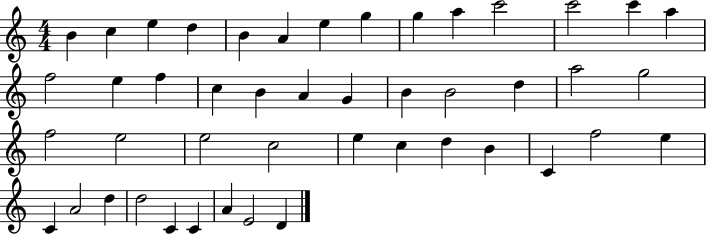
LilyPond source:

{
  \clef treble
  \numericTimeSignature
  \time 4/4
  \key c \major
  b'4 c''4 e''4 d''4 | b'4 a'4 e''4 g''4 | g''4 a''4 c'''2 | c'''2 c'''4 a''4 | \break f''2 e''4 f''4 | c''4 b'4 a'4 g'4 | b'4 b'2 d''4 | a''2 g''2 | \break f''2 e''2 | e''2 c''2 | e''4 c''4 d''4 b'4 | c'4 f''2 e''4 | \break c'4 a'2 d''4 | d''2 c'4 c'4 | a'4 e'2 d'4 | \bar "|."
}